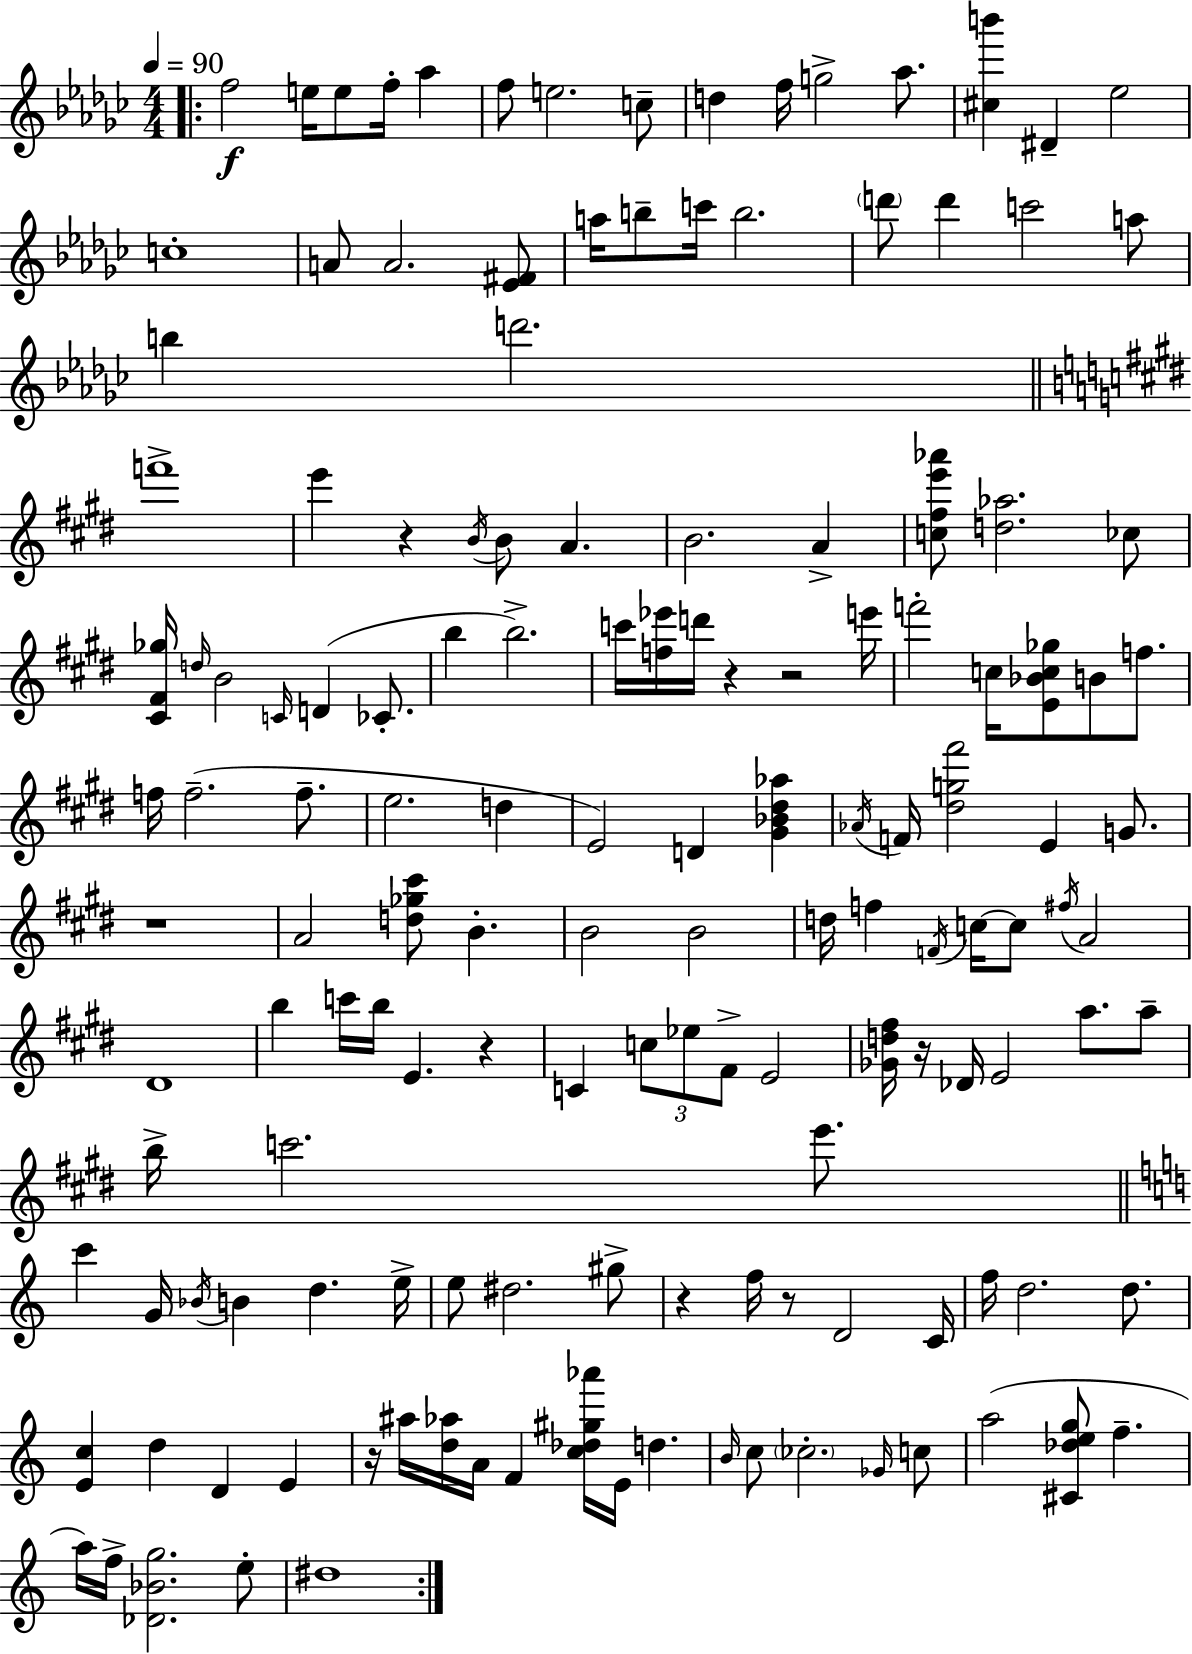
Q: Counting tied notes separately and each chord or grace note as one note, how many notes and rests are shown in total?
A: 147